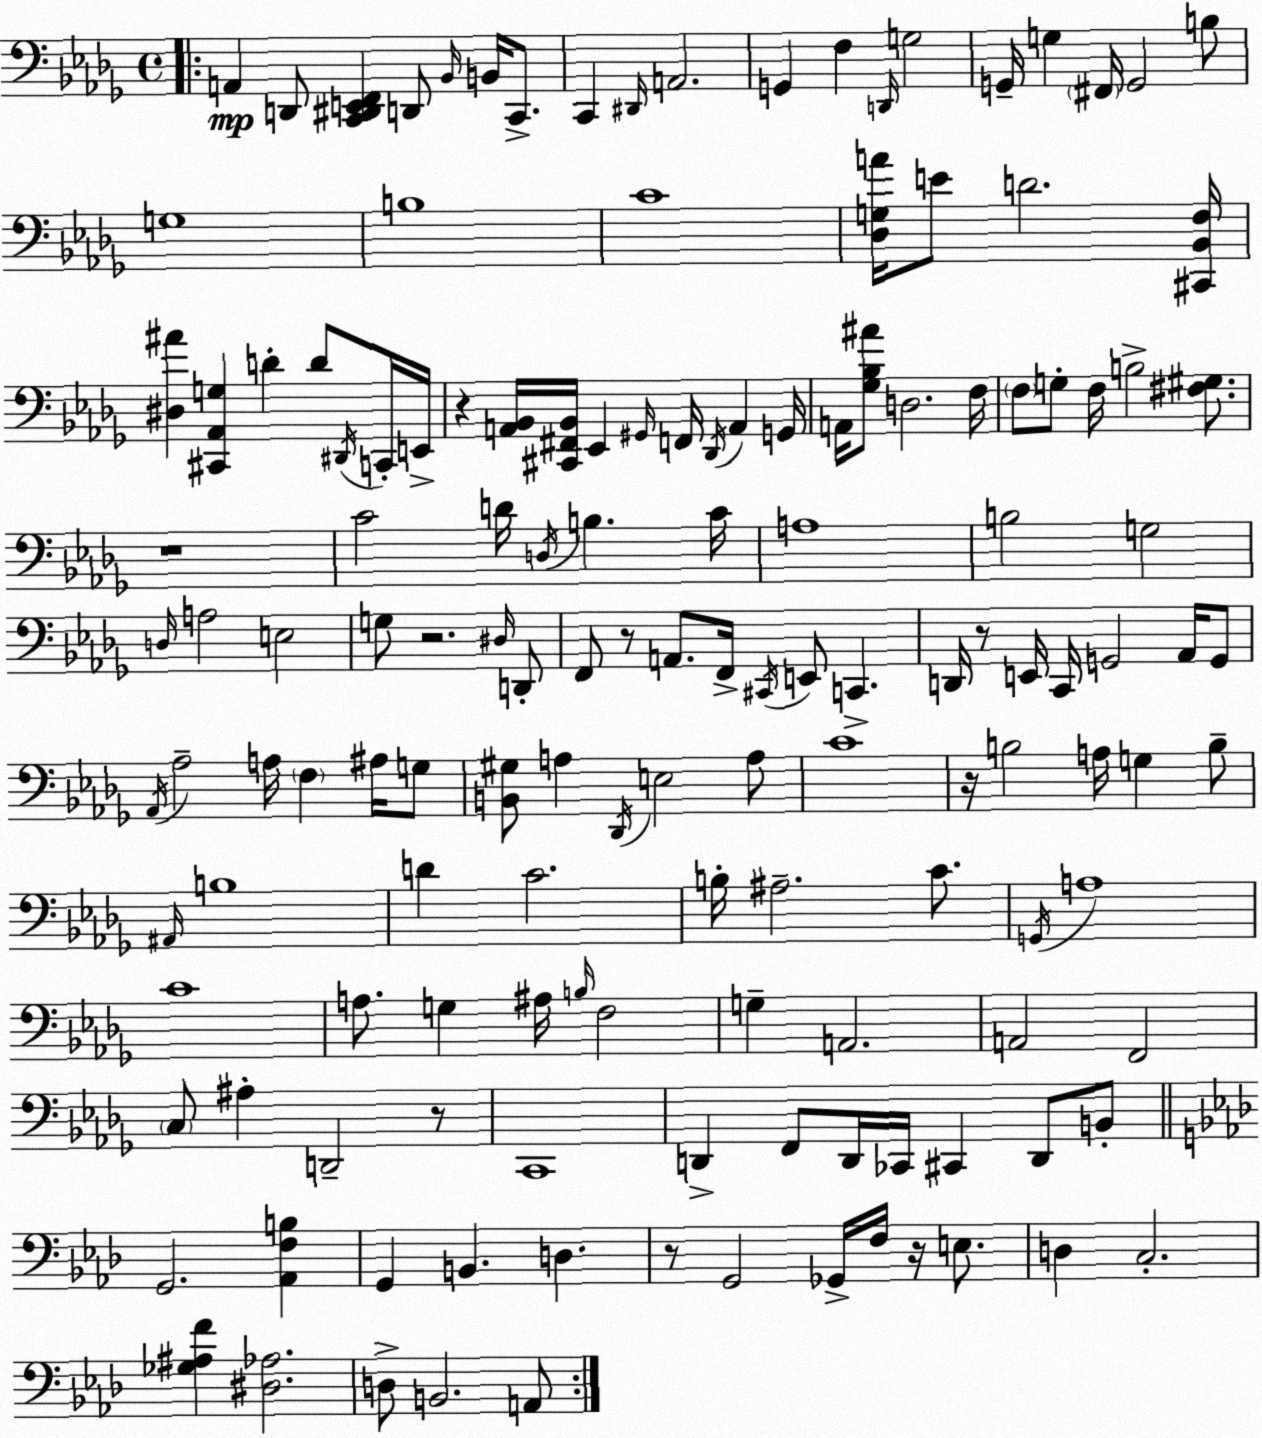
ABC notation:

X:1
T:
M:C
L:1/8
K:Bbm clef=bass
|: !mp!=A,,2 =D,, [C,,^D,,=E,,F,,]2 =D,, {B,,/2} =B,,/2 !accent!C,,3/2 | C,,2 {^D,,/2} =A,,6 | =G,,2 F,2 {=D,,/2} =G,4 | !tenuto!=G,,/2 =G,2 ^F,,/2 =G,,4 =B, |
=G,8 | =B,8 | C8 | [D,=G,=A]/2 =E =D6 [^C,,B,,F,]/2 |
[^D,^A]2 [^C,,_A,,=G,]2 .=D2 =D {/^D,,/2} .=C,,/2 !accent!=E,,/2 | z2 [=A,,B,,]/2 [^C,,^F,,B,,]/2 E,,2 {^G,,/2} =F,,/2 {/D,,/2} =A,,2 =G,,/2 | =A,,/2 [G,B,^A] =D,6 F,/2 | F, .=G, F,/2 !accent!=B,4 [^F,^G,]3/2 |
z8 | C4 =D/2 {/=D,/2} =B,3 C/2 | =A,8 | =B,4 =G,4 |
{=D,/2} =A,4 =E,4 | =G, z6 {^D,/2} .=D,, | F,, z =A,,3/2 !accent!F,,/2 {/^C,,/2} =E,, !accent!=C,,3 | =D,,/2 z =E,,/2 C,,/2 =G,,4 A,,/2 =G,, |
{/A,,/2} !tenuto!A,4 =A,/2 F,2 ^A,/2 =G, | [=B,,^G,] =A,2 {/D,,/2} =E,4 =A, | C8 | z/2 =B,4 =A,/2 =G,2 !tenuto!=B, |
{^A,,/2} =B,8 | =D2 C6 | .=B,/2 !tenuto!^A,6 C3/2 | {/=G,,/2} =A,8 |
C8 | =A,3/2 =G,2 ^A,/2 {=B,/2} F,4 | !tenuto!=G,2 =A,,6 | =A,,4 F,,4 |
C, .^A,2 !tenuto!=D,,4 z | C,,8 | !accent!=D,,2 F,, =D,,/2 _C,,/2 ^C,,2 =D,, .=B,, ||
K:Fm clef=bass
G,,6 [A,,F,=B,]2 | G,,2 =B,,3 =D,3 | z G,,4 !accent!_G,,/2 F,/2 z/2 =E,3/2 | =D,2 .C,6 |
[_G,^A,F]2 [^D,_A,]6 | !accent!=D, =B,,6 =A,, :|